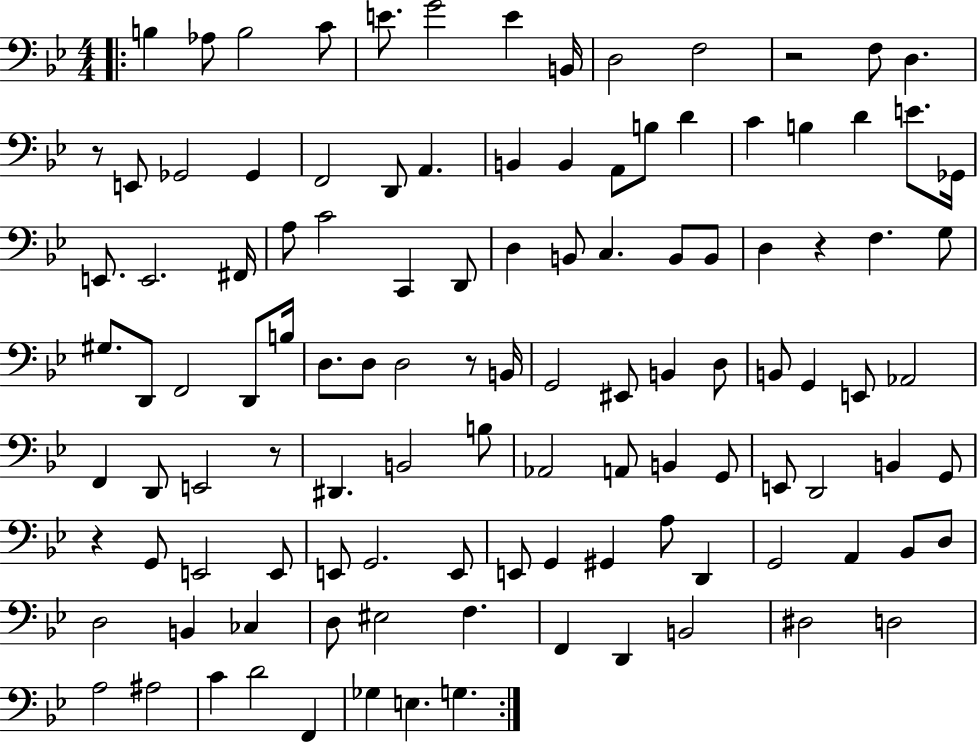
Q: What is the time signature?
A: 4/4